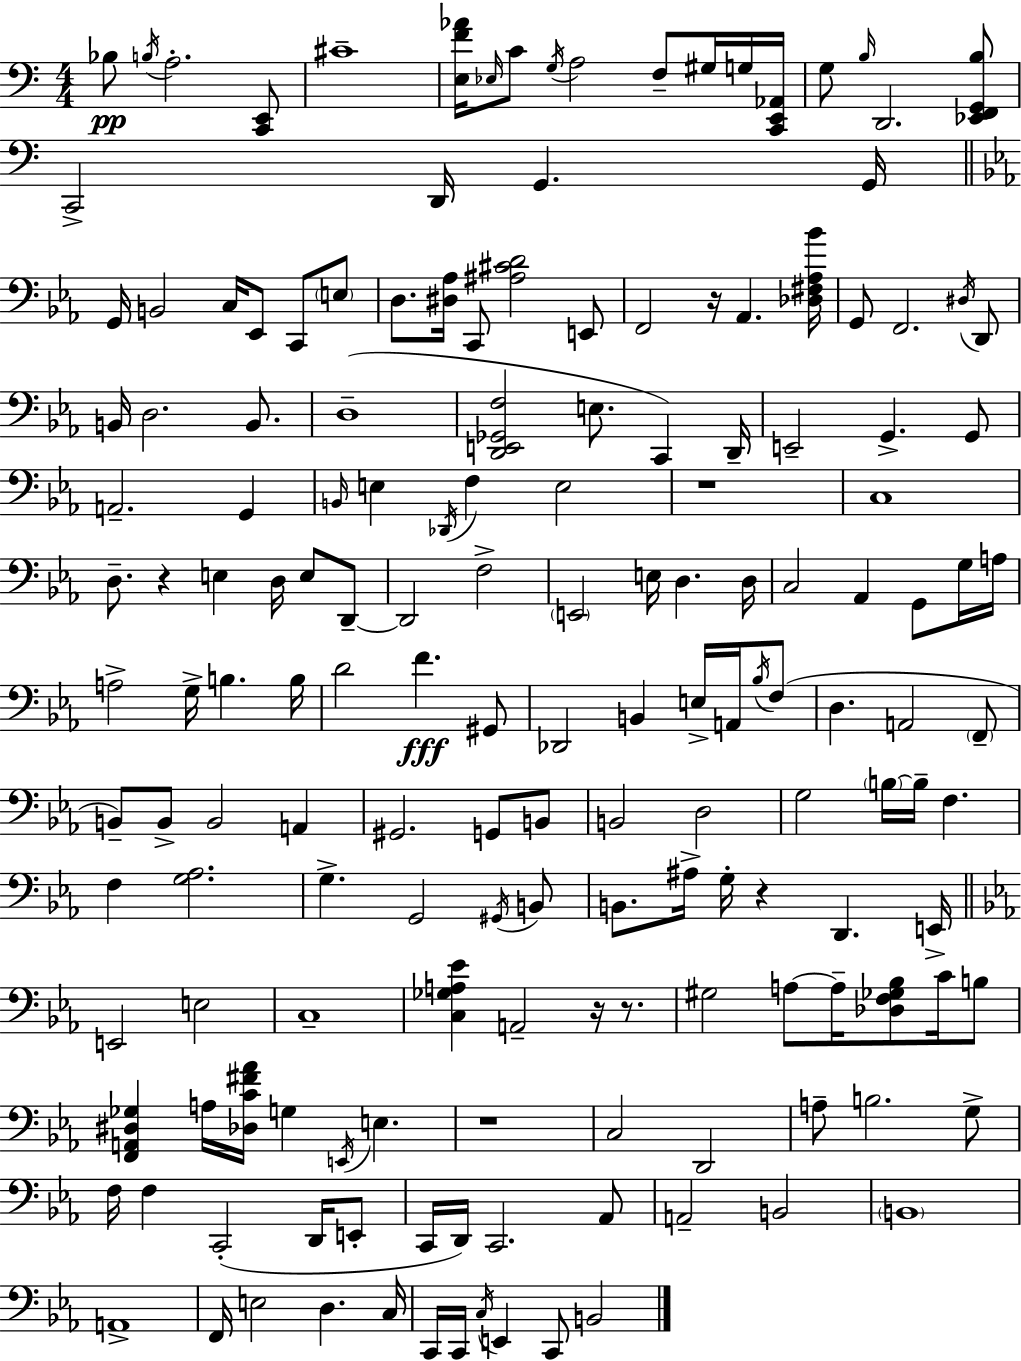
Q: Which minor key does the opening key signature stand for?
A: A minor